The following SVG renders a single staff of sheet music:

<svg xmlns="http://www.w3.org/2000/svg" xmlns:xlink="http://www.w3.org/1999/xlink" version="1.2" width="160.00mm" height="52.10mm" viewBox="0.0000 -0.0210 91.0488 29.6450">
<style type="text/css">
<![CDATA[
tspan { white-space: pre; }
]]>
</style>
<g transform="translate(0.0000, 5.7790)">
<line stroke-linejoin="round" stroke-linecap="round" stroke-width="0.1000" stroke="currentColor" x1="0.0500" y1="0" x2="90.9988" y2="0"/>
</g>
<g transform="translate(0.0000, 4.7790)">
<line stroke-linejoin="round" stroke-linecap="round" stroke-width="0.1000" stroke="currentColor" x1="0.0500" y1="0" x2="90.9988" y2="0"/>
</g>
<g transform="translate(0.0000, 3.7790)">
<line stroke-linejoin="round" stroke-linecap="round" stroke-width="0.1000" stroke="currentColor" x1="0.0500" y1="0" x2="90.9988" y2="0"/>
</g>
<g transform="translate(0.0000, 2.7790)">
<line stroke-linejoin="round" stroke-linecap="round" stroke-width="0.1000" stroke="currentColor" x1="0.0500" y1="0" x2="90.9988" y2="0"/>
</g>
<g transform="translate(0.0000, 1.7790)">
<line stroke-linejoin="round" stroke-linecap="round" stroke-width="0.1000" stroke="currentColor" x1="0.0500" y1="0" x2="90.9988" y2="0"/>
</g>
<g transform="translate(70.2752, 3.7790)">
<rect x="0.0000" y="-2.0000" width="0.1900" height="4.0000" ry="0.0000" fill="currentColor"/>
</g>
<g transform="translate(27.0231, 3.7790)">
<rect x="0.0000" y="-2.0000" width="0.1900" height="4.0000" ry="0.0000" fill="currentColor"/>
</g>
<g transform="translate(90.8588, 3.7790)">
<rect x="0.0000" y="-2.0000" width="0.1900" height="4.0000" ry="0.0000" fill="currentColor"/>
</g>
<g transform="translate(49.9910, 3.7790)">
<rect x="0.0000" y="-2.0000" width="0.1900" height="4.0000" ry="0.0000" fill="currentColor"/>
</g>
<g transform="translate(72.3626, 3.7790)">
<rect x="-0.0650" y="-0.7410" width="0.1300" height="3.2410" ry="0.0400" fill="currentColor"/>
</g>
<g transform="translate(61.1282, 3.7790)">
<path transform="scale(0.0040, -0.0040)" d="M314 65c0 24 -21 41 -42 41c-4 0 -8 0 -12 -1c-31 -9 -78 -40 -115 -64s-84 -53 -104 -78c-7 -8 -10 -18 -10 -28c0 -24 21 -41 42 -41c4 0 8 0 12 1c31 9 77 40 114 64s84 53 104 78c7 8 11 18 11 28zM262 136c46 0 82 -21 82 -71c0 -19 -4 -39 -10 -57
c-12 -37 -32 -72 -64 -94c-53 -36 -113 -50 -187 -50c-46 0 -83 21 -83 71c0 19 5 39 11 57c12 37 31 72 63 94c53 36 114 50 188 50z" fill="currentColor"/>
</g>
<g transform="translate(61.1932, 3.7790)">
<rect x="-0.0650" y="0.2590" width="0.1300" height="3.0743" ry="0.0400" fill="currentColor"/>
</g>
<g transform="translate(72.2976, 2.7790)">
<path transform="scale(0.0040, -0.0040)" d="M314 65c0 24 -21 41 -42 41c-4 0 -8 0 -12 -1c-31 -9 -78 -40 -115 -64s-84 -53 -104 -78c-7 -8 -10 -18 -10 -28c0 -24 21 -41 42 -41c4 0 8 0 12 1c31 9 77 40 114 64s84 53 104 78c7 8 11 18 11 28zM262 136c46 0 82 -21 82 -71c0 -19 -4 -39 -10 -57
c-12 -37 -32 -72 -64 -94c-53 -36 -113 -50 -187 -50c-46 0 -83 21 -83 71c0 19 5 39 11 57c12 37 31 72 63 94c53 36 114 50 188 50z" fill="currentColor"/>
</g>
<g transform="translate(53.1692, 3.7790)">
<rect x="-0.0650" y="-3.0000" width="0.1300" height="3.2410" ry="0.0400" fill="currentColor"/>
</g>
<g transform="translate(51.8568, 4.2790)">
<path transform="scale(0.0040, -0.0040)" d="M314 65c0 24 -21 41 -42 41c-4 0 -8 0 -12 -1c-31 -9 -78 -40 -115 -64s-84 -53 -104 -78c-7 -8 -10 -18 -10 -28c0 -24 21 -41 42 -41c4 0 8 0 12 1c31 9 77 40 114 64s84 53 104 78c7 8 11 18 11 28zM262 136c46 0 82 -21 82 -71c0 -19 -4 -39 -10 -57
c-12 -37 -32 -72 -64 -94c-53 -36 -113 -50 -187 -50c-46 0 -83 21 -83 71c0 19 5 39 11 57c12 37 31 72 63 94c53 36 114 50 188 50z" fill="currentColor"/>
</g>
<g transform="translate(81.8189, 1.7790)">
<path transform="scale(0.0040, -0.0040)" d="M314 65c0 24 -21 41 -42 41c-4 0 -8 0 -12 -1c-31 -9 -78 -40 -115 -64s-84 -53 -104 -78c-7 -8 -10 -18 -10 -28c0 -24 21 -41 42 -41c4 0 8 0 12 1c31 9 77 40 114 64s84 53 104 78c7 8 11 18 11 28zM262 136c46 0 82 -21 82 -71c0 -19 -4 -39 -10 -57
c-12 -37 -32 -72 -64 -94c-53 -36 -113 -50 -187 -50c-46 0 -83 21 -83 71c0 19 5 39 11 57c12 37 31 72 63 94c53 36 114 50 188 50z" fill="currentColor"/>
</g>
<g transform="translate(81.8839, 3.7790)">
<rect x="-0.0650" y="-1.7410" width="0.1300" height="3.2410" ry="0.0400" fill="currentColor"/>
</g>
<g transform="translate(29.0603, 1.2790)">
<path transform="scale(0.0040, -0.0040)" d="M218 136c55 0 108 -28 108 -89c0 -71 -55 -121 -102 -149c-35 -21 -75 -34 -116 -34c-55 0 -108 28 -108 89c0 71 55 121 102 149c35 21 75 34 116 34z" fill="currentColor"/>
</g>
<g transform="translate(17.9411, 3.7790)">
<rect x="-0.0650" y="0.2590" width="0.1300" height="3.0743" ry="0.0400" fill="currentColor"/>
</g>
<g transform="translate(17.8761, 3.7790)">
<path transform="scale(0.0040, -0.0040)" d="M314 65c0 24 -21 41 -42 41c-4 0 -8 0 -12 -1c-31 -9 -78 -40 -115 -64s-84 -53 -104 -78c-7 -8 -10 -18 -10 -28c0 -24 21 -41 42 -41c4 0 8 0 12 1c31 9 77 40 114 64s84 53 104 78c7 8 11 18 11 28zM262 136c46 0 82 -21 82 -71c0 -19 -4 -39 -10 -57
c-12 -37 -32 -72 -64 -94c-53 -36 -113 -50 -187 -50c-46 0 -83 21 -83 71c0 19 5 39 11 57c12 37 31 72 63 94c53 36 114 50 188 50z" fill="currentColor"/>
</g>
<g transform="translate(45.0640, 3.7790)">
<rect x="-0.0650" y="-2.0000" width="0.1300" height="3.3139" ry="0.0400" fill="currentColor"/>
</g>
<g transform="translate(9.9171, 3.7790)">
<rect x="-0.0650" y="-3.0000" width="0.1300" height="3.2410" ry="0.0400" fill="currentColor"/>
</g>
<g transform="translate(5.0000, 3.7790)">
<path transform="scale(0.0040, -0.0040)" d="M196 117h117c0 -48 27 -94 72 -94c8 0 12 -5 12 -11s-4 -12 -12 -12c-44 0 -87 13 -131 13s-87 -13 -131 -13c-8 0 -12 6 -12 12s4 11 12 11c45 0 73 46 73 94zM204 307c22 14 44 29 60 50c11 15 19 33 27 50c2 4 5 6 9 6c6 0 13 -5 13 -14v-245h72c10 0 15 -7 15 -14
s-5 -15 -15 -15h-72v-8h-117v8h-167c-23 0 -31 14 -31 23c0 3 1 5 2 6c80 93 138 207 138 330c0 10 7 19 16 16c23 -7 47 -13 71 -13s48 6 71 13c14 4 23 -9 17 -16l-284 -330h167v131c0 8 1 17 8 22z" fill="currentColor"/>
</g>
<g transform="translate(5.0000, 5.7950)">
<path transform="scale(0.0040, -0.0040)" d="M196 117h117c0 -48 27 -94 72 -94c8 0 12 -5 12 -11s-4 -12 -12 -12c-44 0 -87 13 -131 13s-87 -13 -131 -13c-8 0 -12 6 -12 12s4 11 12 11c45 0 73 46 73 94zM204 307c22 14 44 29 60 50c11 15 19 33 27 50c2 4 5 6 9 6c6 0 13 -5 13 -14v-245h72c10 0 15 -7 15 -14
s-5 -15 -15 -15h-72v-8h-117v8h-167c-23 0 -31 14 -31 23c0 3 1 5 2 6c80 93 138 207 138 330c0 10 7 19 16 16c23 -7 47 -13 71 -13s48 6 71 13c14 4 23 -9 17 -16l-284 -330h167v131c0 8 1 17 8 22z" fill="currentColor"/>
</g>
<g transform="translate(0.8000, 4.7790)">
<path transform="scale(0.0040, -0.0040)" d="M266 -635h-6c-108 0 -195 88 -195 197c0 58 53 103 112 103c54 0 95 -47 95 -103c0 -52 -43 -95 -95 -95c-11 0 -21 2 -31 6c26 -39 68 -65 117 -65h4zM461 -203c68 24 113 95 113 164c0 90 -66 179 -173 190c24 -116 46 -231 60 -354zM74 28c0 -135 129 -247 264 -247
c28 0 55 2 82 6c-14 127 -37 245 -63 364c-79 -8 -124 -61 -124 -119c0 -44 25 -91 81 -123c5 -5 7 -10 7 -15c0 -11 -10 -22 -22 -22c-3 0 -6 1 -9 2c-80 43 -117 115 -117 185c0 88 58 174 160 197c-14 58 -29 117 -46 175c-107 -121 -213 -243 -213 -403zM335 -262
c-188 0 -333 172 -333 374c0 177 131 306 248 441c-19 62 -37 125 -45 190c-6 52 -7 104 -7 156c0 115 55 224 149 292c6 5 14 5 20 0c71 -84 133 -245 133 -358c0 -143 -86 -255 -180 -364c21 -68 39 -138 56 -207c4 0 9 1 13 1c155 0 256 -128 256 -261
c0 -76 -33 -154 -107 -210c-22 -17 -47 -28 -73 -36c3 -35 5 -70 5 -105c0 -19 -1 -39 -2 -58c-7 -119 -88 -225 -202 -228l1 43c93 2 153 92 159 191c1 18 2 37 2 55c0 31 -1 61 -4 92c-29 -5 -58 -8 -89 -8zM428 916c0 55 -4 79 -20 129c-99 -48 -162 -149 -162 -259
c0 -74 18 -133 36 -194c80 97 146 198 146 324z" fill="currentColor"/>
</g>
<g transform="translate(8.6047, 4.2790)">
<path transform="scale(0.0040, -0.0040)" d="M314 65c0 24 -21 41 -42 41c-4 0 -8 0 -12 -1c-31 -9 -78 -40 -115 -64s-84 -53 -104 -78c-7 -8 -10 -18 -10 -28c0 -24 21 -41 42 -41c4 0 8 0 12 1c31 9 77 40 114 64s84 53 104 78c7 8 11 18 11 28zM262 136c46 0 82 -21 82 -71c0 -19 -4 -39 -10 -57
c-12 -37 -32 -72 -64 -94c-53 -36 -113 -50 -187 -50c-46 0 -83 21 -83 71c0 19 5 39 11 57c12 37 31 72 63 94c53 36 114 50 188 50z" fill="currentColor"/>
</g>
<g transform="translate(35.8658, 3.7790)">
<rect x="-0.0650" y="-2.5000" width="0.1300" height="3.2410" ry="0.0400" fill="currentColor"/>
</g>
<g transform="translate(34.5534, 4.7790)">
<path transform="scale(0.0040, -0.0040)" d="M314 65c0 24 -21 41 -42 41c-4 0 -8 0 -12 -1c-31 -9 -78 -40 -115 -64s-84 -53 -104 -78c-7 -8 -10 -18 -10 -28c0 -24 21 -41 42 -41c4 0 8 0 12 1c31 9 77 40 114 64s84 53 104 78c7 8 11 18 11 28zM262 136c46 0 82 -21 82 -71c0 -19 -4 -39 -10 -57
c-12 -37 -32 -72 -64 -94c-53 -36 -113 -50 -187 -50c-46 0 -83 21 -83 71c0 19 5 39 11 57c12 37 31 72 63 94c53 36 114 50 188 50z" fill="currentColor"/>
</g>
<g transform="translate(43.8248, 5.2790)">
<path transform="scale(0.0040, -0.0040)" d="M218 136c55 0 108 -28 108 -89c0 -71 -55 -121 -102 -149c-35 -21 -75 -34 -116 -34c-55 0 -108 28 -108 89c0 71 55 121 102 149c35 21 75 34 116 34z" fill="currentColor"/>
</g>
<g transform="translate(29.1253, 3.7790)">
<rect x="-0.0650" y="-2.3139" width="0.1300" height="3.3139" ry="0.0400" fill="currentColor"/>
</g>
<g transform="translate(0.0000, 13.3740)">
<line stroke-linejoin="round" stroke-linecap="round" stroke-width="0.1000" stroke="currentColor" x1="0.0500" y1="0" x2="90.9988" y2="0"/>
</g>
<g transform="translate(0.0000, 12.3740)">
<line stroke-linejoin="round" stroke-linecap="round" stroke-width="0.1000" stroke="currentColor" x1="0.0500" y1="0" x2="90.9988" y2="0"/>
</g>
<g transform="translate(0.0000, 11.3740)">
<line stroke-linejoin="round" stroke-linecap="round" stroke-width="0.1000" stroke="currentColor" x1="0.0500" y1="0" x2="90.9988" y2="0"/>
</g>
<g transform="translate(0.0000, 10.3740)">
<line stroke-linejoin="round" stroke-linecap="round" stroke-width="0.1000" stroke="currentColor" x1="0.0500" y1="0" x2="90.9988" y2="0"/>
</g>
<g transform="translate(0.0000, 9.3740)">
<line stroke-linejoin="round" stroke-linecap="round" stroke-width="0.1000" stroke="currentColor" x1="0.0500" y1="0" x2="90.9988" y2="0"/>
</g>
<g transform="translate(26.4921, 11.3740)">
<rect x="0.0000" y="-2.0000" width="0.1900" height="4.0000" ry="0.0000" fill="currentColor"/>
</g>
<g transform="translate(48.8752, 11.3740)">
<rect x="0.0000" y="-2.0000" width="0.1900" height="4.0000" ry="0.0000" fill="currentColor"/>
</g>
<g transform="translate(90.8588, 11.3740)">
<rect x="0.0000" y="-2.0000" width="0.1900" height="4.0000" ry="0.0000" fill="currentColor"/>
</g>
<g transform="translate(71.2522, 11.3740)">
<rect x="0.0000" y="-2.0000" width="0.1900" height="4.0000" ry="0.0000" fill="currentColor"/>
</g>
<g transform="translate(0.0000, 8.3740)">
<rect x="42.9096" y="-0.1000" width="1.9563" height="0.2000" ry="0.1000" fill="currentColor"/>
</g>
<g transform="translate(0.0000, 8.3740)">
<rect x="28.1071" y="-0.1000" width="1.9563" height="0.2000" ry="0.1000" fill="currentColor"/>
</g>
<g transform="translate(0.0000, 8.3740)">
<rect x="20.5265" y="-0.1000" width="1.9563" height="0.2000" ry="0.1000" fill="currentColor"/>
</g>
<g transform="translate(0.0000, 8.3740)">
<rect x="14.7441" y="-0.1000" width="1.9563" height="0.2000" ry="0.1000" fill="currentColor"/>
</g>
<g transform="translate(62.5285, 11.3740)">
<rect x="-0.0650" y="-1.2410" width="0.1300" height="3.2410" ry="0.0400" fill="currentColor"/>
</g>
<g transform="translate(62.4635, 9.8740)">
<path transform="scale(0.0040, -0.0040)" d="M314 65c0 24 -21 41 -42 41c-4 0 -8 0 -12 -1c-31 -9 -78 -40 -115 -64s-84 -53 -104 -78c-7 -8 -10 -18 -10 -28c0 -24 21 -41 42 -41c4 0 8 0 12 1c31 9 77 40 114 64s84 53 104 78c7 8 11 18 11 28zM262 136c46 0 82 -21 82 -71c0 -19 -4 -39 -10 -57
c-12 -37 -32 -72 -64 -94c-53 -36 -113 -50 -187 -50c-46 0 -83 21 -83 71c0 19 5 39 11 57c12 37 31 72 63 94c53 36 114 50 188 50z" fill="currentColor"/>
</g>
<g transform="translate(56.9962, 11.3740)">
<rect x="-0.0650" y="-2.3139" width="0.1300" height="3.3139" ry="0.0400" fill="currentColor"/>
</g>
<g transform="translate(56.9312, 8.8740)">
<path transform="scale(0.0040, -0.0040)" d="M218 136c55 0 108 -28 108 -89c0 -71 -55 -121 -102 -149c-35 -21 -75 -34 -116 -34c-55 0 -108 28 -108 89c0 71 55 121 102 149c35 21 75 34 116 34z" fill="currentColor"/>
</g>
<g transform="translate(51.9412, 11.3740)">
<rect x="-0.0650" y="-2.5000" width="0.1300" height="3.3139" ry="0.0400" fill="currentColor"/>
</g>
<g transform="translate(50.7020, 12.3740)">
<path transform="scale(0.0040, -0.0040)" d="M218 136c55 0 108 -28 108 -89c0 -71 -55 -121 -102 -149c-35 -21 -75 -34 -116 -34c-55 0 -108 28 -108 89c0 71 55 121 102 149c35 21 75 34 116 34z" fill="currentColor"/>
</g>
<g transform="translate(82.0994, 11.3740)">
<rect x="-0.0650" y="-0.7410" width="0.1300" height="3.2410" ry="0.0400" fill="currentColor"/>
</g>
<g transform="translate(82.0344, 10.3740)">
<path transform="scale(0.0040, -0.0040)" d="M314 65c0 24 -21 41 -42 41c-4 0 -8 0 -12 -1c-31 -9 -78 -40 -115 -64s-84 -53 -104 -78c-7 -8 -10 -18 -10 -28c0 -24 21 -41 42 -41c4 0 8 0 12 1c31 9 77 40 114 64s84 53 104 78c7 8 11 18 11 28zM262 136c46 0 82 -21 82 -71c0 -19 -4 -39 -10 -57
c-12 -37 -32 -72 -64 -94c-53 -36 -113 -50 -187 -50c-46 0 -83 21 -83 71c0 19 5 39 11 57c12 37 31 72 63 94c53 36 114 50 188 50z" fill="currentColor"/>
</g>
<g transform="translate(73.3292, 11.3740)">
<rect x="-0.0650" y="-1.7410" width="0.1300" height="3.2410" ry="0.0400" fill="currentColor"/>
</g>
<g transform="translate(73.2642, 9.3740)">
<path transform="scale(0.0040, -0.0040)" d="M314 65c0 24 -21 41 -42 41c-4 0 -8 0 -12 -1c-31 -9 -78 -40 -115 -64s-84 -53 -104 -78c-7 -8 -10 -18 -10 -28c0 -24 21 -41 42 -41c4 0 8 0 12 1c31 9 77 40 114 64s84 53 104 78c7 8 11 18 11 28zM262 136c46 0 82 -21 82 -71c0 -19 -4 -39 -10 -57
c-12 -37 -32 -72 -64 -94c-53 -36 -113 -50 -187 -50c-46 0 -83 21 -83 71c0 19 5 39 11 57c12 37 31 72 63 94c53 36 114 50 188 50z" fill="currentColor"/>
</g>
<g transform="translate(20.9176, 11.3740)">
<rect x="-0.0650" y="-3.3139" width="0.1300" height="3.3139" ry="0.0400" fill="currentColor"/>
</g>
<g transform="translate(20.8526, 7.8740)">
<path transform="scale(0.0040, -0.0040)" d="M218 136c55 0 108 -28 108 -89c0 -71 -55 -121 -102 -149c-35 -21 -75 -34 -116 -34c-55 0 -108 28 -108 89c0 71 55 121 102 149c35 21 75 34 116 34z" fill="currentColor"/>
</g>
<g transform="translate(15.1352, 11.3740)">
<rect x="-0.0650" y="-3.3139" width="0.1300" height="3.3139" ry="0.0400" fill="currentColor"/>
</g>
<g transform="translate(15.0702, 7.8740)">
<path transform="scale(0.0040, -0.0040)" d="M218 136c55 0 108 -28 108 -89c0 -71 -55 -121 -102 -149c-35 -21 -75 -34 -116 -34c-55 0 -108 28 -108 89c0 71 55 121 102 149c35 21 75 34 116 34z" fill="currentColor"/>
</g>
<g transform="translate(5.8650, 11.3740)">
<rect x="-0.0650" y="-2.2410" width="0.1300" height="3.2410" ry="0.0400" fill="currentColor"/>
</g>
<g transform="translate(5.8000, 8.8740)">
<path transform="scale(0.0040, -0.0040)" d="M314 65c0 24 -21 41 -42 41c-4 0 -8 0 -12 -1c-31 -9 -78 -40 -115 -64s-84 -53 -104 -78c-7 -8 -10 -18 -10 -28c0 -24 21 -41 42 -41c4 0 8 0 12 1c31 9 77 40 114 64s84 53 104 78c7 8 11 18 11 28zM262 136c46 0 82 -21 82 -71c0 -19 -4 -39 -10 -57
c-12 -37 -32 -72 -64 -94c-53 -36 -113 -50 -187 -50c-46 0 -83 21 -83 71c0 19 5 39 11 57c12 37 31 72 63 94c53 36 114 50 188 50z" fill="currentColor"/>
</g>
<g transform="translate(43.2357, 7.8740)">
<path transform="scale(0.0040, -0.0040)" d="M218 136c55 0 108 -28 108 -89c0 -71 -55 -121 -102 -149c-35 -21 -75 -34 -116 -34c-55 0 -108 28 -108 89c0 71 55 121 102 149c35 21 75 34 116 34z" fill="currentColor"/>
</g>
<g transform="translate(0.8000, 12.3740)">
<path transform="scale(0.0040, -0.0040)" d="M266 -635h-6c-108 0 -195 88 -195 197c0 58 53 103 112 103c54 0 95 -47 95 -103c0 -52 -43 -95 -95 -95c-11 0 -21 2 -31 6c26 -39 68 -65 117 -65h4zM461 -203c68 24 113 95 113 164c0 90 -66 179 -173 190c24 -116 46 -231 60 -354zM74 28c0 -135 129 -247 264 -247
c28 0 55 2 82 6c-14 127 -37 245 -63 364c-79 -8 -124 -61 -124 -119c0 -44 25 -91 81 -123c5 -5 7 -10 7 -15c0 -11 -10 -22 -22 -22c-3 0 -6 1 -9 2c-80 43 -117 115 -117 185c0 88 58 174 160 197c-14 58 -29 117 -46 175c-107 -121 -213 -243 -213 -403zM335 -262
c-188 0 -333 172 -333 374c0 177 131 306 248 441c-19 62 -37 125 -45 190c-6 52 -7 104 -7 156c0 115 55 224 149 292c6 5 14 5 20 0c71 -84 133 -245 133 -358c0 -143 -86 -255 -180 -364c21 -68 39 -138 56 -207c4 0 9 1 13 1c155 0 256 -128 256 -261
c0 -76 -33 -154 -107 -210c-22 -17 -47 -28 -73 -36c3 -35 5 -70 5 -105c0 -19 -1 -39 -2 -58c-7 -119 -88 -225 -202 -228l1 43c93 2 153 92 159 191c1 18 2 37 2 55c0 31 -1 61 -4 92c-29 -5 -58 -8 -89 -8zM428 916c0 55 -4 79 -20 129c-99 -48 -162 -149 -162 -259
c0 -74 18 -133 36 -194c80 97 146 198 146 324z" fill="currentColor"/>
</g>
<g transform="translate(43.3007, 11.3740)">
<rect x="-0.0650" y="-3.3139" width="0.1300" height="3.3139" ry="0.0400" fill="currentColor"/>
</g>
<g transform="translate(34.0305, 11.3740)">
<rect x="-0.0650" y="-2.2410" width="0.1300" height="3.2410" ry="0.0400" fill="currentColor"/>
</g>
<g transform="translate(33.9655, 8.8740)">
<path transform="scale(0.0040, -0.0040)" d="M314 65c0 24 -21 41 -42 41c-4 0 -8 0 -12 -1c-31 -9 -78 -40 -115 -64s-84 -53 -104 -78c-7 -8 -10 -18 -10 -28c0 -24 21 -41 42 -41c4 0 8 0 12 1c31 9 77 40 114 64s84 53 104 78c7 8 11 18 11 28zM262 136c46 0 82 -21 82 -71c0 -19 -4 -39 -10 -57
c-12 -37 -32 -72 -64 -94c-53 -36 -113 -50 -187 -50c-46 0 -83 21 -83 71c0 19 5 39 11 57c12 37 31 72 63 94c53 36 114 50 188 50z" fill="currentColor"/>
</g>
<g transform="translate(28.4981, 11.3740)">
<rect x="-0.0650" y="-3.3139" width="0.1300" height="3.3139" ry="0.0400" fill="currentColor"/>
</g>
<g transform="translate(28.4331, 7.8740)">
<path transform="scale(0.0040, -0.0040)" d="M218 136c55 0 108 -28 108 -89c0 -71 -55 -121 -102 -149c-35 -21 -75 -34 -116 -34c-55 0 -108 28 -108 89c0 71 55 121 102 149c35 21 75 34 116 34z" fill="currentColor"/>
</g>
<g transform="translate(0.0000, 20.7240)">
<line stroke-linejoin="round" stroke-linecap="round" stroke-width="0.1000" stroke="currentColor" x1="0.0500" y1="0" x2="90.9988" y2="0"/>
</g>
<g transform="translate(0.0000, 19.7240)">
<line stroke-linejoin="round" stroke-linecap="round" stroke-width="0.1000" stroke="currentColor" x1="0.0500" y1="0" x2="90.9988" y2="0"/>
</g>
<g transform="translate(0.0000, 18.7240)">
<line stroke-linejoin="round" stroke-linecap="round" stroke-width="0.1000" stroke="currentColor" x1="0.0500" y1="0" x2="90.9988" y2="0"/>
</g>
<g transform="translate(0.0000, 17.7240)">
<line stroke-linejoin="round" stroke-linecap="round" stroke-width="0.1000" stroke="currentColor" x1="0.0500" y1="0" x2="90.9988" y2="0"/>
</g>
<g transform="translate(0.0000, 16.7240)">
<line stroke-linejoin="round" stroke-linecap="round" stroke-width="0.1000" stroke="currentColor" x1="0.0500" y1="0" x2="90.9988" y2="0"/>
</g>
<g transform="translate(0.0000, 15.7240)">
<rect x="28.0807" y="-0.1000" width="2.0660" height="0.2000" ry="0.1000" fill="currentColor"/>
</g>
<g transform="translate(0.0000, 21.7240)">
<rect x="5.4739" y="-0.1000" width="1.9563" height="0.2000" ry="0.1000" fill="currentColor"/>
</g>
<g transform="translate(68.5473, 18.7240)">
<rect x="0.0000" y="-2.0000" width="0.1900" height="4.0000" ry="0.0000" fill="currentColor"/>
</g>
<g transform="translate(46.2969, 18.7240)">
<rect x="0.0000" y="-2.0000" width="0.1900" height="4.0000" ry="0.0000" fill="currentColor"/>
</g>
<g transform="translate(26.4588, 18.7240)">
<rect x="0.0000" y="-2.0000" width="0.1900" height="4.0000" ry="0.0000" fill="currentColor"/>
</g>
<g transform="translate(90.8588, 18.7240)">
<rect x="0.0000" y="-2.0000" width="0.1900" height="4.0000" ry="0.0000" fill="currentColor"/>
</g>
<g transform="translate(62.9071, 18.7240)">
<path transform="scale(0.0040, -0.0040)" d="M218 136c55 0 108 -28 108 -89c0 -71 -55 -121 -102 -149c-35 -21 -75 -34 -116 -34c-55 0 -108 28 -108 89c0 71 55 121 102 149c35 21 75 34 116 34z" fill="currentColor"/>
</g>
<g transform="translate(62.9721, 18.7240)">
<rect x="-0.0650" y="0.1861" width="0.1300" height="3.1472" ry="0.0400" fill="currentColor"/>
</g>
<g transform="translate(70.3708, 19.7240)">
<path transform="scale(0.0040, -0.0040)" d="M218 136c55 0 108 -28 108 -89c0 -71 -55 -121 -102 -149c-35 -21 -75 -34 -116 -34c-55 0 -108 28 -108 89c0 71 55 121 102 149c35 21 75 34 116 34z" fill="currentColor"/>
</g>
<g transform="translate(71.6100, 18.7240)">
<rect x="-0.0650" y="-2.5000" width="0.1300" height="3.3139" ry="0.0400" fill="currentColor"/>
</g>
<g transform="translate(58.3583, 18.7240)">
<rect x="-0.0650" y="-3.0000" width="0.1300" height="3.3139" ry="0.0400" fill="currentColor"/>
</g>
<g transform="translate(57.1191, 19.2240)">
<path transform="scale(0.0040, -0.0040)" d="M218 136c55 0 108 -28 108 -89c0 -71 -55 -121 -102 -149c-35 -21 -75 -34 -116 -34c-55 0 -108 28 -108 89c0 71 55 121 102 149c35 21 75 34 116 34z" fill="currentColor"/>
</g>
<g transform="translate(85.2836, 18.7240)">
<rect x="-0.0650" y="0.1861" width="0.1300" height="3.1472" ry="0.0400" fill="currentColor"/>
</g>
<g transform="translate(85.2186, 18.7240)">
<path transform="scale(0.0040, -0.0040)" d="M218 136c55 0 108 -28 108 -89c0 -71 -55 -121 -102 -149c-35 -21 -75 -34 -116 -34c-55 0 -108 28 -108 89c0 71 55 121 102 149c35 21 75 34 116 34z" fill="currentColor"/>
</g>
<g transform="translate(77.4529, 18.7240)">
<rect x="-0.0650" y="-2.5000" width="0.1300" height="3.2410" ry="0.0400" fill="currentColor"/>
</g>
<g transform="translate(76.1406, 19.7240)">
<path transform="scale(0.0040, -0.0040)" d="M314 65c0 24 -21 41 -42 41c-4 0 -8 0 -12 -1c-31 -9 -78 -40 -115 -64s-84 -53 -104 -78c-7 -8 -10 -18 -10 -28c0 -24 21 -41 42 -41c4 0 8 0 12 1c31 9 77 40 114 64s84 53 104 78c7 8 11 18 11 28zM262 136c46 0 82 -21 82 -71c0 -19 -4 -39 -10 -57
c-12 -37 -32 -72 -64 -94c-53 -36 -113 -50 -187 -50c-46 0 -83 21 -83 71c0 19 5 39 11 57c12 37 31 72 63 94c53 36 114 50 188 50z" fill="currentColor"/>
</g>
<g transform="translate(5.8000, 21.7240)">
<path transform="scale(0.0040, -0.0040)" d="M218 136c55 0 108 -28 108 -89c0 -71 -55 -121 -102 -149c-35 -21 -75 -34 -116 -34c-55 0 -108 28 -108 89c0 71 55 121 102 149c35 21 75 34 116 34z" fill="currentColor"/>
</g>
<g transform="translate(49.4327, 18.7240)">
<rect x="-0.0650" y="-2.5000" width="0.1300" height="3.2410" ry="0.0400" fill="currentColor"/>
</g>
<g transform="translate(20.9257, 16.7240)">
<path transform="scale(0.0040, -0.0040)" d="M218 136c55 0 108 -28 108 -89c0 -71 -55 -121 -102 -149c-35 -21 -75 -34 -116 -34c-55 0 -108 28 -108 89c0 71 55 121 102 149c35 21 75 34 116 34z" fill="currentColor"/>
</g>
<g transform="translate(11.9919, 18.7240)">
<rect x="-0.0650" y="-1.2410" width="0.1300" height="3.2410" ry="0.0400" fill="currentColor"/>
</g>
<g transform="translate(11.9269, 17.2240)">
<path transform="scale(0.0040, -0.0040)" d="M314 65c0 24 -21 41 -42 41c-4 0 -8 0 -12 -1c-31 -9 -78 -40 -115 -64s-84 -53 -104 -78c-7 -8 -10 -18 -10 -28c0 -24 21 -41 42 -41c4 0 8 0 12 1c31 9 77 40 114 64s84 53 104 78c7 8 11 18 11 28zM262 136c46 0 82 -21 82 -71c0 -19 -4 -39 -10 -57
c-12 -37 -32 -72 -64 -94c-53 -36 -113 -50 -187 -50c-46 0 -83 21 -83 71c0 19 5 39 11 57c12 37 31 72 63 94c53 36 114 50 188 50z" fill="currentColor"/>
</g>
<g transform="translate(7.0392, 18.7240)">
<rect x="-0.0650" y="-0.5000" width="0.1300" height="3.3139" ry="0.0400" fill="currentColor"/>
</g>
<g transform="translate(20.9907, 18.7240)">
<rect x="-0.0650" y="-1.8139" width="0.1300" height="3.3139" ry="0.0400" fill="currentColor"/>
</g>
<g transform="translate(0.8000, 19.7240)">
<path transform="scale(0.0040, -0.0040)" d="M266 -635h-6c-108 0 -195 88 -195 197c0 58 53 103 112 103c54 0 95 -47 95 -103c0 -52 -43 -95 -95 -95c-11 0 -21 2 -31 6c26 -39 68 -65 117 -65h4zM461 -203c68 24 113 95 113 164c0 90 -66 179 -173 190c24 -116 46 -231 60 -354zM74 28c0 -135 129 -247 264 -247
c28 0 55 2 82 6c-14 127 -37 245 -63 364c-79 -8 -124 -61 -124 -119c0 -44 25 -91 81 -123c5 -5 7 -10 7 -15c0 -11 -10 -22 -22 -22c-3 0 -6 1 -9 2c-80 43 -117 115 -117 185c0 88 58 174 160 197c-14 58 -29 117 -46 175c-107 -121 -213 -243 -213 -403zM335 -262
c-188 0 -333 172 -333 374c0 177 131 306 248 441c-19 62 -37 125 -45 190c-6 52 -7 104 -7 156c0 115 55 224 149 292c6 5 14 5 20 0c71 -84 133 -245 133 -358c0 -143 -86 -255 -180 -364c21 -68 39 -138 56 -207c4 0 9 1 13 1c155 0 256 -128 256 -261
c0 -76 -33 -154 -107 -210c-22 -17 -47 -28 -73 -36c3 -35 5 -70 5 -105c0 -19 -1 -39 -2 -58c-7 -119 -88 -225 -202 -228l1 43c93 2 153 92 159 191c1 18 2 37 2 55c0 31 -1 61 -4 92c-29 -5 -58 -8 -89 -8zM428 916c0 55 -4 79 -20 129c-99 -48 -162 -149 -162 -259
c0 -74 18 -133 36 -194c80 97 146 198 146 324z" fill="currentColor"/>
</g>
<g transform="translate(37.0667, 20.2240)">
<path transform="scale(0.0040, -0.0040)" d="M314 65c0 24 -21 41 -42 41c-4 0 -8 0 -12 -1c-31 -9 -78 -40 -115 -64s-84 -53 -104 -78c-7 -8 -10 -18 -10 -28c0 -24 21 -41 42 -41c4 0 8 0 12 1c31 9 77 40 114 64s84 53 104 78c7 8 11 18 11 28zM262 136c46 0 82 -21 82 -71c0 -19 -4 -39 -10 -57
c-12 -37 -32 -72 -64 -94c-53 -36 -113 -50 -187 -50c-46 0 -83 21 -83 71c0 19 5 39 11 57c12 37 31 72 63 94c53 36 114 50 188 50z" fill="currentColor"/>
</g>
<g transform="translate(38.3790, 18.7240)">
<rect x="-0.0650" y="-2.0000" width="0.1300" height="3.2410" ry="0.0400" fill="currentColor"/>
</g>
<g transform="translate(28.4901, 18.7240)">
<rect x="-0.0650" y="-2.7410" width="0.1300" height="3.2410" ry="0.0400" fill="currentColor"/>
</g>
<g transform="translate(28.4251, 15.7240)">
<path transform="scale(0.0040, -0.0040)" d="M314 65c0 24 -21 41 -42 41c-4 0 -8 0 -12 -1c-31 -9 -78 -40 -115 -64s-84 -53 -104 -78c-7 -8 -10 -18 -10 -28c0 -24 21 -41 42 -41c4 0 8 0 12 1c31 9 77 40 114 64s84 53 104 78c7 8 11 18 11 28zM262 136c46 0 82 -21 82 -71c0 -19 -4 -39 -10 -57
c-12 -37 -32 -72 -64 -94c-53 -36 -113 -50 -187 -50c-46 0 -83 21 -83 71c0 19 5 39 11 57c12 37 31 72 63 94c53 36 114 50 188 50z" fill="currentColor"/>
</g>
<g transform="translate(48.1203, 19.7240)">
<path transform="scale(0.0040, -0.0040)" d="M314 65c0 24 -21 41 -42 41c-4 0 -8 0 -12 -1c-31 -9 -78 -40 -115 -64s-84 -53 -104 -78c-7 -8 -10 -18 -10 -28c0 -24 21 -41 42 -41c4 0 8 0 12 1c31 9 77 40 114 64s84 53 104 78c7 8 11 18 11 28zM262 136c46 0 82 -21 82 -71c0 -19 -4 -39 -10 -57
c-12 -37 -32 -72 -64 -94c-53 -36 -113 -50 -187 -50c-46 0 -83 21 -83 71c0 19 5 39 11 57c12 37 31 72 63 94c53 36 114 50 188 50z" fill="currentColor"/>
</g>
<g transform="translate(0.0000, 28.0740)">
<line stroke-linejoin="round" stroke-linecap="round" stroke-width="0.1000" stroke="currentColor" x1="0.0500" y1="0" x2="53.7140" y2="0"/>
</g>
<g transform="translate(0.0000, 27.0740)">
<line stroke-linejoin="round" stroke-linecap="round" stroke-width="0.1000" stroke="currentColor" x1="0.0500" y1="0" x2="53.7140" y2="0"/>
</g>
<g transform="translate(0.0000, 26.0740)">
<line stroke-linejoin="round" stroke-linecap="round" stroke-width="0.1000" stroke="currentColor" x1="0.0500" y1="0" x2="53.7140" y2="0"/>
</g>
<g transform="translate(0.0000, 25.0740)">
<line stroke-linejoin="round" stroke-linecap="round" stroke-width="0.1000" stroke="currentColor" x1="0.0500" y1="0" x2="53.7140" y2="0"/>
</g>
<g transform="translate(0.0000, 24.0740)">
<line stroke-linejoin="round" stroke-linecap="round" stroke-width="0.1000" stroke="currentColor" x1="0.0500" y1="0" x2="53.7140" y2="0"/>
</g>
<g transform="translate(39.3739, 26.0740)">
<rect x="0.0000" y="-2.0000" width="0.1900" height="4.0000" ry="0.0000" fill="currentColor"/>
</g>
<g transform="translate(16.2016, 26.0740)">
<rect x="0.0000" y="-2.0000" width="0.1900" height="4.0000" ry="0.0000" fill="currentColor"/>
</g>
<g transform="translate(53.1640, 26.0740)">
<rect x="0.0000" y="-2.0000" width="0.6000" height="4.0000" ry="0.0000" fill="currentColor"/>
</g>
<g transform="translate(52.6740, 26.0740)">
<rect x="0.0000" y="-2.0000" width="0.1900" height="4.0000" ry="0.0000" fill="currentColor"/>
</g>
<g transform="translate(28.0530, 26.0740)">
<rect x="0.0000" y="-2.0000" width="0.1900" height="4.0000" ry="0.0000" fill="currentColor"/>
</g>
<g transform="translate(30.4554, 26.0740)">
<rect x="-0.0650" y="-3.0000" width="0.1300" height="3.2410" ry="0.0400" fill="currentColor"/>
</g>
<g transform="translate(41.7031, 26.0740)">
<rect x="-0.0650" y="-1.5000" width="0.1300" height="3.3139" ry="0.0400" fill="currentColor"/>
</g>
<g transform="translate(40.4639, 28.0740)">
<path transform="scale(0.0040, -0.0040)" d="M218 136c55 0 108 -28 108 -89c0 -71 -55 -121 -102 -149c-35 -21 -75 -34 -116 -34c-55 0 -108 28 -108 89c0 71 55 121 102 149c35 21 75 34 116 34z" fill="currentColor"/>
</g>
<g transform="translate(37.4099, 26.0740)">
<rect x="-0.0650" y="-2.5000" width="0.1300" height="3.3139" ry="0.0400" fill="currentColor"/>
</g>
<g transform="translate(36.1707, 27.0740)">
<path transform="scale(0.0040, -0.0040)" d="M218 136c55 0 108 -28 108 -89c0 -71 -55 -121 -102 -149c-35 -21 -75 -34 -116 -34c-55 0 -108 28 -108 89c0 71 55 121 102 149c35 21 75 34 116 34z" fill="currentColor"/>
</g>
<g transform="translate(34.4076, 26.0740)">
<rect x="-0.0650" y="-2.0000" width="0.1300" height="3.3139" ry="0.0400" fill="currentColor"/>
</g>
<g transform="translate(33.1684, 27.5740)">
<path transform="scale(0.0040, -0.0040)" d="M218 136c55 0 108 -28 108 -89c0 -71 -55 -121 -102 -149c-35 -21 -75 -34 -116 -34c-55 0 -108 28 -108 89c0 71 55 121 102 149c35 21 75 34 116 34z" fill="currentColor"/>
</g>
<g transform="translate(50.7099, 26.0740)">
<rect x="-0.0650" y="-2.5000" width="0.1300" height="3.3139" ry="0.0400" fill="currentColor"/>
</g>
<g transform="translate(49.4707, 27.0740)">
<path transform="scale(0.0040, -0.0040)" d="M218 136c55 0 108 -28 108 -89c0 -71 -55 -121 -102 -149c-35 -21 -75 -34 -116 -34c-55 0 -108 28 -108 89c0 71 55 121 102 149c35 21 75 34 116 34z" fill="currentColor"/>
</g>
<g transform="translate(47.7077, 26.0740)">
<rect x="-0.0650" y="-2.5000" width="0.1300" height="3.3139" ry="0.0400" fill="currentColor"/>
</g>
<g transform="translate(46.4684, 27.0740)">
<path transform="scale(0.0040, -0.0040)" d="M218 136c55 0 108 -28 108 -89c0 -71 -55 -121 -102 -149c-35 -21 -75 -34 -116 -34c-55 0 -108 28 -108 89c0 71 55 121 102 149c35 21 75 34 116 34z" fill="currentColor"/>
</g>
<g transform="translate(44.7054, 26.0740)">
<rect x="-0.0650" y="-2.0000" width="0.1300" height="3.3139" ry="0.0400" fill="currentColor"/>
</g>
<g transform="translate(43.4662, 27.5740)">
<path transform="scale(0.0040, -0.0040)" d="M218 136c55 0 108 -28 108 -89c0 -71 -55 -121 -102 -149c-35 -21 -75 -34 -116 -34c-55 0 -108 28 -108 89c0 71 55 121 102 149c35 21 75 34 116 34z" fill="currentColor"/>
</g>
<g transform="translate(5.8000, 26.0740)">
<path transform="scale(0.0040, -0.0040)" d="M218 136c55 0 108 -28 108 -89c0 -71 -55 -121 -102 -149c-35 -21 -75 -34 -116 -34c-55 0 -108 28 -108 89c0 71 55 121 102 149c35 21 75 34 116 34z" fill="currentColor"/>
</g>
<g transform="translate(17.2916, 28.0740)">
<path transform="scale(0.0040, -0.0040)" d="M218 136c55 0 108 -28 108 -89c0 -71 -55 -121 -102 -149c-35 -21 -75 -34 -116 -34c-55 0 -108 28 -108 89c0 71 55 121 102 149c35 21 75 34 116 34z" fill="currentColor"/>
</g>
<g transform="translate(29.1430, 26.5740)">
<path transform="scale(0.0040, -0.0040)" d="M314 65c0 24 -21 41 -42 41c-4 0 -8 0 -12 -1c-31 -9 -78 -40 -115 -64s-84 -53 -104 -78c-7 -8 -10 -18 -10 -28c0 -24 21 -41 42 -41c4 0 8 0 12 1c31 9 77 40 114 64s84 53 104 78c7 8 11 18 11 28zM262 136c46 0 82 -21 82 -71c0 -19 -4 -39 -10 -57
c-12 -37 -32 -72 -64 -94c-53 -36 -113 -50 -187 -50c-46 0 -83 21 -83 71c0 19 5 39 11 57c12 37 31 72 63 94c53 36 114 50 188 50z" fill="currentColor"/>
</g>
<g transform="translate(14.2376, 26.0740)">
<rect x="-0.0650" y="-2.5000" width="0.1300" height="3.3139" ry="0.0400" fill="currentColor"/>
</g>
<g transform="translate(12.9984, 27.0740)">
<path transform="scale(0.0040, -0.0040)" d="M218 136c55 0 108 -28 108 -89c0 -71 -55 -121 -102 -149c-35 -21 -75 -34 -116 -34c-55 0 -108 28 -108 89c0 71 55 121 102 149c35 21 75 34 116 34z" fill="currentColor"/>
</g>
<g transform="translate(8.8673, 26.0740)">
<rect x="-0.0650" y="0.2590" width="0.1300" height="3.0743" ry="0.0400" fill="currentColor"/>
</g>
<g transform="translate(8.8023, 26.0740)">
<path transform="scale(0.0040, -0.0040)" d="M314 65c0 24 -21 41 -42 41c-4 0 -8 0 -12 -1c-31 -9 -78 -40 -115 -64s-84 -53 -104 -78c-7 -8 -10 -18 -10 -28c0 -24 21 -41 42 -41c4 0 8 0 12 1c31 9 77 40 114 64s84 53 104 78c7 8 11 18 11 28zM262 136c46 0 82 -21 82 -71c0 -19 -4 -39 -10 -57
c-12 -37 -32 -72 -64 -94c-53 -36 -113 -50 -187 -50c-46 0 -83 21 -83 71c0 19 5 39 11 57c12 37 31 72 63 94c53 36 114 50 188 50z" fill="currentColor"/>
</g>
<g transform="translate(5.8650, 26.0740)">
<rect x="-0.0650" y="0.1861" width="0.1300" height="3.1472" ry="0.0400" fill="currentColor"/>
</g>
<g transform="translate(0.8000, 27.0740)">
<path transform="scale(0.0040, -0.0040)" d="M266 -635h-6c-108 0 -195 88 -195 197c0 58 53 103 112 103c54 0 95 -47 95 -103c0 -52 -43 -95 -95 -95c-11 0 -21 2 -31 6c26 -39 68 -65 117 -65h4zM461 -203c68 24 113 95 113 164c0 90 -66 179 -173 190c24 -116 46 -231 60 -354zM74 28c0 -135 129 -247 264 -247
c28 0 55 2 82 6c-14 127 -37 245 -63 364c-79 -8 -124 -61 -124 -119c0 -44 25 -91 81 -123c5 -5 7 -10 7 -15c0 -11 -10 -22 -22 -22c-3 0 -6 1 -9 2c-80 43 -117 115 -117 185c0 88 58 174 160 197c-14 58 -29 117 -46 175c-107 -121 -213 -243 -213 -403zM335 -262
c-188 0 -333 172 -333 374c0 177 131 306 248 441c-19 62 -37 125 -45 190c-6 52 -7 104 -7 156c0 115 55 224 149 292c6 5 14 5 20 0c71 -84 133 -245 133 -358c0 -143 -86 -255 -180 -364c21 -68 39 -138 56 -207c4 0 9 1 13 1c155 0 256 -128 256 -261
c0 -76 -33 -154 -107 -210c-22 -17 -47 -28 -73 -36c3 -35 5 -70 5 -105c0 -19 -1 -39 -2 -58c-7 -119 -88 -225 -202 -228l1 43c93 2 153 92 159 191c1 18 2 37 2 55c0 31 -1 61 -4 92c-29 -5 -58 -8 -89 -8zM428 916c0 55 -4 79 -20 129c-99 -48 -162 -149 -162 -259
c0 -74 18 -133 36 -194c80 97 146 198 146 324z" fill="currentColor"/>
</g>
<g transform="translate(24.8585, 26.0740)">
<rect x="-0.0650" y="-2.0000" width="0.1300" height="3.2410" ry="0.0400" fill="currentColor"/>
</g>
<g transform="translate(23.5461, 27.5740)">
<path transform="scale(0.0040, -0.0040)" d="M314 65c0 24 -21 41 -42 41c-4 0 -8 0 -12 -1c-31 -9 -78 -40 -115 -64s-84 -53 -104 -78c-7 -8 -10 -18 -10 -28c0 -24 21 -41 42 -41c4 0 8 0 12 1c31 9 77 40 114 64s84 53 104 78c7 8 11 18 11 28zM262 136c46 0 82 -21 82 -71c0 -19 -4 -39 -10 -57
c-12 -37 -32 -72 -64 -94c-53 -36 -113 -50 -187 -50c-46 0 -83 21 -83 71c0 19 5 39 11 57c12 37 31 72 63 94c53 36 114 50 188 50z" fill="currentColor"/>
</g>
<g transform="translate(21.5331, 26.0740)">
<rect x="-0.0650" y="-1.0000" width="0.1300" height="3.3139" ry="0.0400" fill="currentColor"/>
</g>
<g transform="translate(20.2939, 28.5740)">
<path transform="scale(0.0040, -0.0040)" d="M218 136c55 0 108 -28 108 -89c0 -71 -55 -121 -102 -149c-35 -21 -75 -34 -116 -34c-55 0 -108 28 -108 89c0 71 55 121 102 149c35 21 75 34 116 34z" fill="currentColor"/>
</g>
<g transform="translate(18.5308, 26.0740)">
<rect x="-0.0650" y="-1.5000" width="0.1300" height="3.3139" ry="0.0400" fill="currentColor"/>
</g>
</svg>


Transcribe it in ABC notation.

X:1
T:
M:4/4
L:1/8
K:C
A4 B4 | g2 G4 F2 | A4 B4 | d4 f4 |
g4 b2 b2 | b2 g4 b2 | G2 g2 e4 | f4 d4 |
C2 e4 f2 | a4 F4 | G4 A2 B2 | G2 G4 B2 |
B2 B4 G2 | E2 D2 F4 | A4 F2 G2 | E2 F2 G2 G2 |]